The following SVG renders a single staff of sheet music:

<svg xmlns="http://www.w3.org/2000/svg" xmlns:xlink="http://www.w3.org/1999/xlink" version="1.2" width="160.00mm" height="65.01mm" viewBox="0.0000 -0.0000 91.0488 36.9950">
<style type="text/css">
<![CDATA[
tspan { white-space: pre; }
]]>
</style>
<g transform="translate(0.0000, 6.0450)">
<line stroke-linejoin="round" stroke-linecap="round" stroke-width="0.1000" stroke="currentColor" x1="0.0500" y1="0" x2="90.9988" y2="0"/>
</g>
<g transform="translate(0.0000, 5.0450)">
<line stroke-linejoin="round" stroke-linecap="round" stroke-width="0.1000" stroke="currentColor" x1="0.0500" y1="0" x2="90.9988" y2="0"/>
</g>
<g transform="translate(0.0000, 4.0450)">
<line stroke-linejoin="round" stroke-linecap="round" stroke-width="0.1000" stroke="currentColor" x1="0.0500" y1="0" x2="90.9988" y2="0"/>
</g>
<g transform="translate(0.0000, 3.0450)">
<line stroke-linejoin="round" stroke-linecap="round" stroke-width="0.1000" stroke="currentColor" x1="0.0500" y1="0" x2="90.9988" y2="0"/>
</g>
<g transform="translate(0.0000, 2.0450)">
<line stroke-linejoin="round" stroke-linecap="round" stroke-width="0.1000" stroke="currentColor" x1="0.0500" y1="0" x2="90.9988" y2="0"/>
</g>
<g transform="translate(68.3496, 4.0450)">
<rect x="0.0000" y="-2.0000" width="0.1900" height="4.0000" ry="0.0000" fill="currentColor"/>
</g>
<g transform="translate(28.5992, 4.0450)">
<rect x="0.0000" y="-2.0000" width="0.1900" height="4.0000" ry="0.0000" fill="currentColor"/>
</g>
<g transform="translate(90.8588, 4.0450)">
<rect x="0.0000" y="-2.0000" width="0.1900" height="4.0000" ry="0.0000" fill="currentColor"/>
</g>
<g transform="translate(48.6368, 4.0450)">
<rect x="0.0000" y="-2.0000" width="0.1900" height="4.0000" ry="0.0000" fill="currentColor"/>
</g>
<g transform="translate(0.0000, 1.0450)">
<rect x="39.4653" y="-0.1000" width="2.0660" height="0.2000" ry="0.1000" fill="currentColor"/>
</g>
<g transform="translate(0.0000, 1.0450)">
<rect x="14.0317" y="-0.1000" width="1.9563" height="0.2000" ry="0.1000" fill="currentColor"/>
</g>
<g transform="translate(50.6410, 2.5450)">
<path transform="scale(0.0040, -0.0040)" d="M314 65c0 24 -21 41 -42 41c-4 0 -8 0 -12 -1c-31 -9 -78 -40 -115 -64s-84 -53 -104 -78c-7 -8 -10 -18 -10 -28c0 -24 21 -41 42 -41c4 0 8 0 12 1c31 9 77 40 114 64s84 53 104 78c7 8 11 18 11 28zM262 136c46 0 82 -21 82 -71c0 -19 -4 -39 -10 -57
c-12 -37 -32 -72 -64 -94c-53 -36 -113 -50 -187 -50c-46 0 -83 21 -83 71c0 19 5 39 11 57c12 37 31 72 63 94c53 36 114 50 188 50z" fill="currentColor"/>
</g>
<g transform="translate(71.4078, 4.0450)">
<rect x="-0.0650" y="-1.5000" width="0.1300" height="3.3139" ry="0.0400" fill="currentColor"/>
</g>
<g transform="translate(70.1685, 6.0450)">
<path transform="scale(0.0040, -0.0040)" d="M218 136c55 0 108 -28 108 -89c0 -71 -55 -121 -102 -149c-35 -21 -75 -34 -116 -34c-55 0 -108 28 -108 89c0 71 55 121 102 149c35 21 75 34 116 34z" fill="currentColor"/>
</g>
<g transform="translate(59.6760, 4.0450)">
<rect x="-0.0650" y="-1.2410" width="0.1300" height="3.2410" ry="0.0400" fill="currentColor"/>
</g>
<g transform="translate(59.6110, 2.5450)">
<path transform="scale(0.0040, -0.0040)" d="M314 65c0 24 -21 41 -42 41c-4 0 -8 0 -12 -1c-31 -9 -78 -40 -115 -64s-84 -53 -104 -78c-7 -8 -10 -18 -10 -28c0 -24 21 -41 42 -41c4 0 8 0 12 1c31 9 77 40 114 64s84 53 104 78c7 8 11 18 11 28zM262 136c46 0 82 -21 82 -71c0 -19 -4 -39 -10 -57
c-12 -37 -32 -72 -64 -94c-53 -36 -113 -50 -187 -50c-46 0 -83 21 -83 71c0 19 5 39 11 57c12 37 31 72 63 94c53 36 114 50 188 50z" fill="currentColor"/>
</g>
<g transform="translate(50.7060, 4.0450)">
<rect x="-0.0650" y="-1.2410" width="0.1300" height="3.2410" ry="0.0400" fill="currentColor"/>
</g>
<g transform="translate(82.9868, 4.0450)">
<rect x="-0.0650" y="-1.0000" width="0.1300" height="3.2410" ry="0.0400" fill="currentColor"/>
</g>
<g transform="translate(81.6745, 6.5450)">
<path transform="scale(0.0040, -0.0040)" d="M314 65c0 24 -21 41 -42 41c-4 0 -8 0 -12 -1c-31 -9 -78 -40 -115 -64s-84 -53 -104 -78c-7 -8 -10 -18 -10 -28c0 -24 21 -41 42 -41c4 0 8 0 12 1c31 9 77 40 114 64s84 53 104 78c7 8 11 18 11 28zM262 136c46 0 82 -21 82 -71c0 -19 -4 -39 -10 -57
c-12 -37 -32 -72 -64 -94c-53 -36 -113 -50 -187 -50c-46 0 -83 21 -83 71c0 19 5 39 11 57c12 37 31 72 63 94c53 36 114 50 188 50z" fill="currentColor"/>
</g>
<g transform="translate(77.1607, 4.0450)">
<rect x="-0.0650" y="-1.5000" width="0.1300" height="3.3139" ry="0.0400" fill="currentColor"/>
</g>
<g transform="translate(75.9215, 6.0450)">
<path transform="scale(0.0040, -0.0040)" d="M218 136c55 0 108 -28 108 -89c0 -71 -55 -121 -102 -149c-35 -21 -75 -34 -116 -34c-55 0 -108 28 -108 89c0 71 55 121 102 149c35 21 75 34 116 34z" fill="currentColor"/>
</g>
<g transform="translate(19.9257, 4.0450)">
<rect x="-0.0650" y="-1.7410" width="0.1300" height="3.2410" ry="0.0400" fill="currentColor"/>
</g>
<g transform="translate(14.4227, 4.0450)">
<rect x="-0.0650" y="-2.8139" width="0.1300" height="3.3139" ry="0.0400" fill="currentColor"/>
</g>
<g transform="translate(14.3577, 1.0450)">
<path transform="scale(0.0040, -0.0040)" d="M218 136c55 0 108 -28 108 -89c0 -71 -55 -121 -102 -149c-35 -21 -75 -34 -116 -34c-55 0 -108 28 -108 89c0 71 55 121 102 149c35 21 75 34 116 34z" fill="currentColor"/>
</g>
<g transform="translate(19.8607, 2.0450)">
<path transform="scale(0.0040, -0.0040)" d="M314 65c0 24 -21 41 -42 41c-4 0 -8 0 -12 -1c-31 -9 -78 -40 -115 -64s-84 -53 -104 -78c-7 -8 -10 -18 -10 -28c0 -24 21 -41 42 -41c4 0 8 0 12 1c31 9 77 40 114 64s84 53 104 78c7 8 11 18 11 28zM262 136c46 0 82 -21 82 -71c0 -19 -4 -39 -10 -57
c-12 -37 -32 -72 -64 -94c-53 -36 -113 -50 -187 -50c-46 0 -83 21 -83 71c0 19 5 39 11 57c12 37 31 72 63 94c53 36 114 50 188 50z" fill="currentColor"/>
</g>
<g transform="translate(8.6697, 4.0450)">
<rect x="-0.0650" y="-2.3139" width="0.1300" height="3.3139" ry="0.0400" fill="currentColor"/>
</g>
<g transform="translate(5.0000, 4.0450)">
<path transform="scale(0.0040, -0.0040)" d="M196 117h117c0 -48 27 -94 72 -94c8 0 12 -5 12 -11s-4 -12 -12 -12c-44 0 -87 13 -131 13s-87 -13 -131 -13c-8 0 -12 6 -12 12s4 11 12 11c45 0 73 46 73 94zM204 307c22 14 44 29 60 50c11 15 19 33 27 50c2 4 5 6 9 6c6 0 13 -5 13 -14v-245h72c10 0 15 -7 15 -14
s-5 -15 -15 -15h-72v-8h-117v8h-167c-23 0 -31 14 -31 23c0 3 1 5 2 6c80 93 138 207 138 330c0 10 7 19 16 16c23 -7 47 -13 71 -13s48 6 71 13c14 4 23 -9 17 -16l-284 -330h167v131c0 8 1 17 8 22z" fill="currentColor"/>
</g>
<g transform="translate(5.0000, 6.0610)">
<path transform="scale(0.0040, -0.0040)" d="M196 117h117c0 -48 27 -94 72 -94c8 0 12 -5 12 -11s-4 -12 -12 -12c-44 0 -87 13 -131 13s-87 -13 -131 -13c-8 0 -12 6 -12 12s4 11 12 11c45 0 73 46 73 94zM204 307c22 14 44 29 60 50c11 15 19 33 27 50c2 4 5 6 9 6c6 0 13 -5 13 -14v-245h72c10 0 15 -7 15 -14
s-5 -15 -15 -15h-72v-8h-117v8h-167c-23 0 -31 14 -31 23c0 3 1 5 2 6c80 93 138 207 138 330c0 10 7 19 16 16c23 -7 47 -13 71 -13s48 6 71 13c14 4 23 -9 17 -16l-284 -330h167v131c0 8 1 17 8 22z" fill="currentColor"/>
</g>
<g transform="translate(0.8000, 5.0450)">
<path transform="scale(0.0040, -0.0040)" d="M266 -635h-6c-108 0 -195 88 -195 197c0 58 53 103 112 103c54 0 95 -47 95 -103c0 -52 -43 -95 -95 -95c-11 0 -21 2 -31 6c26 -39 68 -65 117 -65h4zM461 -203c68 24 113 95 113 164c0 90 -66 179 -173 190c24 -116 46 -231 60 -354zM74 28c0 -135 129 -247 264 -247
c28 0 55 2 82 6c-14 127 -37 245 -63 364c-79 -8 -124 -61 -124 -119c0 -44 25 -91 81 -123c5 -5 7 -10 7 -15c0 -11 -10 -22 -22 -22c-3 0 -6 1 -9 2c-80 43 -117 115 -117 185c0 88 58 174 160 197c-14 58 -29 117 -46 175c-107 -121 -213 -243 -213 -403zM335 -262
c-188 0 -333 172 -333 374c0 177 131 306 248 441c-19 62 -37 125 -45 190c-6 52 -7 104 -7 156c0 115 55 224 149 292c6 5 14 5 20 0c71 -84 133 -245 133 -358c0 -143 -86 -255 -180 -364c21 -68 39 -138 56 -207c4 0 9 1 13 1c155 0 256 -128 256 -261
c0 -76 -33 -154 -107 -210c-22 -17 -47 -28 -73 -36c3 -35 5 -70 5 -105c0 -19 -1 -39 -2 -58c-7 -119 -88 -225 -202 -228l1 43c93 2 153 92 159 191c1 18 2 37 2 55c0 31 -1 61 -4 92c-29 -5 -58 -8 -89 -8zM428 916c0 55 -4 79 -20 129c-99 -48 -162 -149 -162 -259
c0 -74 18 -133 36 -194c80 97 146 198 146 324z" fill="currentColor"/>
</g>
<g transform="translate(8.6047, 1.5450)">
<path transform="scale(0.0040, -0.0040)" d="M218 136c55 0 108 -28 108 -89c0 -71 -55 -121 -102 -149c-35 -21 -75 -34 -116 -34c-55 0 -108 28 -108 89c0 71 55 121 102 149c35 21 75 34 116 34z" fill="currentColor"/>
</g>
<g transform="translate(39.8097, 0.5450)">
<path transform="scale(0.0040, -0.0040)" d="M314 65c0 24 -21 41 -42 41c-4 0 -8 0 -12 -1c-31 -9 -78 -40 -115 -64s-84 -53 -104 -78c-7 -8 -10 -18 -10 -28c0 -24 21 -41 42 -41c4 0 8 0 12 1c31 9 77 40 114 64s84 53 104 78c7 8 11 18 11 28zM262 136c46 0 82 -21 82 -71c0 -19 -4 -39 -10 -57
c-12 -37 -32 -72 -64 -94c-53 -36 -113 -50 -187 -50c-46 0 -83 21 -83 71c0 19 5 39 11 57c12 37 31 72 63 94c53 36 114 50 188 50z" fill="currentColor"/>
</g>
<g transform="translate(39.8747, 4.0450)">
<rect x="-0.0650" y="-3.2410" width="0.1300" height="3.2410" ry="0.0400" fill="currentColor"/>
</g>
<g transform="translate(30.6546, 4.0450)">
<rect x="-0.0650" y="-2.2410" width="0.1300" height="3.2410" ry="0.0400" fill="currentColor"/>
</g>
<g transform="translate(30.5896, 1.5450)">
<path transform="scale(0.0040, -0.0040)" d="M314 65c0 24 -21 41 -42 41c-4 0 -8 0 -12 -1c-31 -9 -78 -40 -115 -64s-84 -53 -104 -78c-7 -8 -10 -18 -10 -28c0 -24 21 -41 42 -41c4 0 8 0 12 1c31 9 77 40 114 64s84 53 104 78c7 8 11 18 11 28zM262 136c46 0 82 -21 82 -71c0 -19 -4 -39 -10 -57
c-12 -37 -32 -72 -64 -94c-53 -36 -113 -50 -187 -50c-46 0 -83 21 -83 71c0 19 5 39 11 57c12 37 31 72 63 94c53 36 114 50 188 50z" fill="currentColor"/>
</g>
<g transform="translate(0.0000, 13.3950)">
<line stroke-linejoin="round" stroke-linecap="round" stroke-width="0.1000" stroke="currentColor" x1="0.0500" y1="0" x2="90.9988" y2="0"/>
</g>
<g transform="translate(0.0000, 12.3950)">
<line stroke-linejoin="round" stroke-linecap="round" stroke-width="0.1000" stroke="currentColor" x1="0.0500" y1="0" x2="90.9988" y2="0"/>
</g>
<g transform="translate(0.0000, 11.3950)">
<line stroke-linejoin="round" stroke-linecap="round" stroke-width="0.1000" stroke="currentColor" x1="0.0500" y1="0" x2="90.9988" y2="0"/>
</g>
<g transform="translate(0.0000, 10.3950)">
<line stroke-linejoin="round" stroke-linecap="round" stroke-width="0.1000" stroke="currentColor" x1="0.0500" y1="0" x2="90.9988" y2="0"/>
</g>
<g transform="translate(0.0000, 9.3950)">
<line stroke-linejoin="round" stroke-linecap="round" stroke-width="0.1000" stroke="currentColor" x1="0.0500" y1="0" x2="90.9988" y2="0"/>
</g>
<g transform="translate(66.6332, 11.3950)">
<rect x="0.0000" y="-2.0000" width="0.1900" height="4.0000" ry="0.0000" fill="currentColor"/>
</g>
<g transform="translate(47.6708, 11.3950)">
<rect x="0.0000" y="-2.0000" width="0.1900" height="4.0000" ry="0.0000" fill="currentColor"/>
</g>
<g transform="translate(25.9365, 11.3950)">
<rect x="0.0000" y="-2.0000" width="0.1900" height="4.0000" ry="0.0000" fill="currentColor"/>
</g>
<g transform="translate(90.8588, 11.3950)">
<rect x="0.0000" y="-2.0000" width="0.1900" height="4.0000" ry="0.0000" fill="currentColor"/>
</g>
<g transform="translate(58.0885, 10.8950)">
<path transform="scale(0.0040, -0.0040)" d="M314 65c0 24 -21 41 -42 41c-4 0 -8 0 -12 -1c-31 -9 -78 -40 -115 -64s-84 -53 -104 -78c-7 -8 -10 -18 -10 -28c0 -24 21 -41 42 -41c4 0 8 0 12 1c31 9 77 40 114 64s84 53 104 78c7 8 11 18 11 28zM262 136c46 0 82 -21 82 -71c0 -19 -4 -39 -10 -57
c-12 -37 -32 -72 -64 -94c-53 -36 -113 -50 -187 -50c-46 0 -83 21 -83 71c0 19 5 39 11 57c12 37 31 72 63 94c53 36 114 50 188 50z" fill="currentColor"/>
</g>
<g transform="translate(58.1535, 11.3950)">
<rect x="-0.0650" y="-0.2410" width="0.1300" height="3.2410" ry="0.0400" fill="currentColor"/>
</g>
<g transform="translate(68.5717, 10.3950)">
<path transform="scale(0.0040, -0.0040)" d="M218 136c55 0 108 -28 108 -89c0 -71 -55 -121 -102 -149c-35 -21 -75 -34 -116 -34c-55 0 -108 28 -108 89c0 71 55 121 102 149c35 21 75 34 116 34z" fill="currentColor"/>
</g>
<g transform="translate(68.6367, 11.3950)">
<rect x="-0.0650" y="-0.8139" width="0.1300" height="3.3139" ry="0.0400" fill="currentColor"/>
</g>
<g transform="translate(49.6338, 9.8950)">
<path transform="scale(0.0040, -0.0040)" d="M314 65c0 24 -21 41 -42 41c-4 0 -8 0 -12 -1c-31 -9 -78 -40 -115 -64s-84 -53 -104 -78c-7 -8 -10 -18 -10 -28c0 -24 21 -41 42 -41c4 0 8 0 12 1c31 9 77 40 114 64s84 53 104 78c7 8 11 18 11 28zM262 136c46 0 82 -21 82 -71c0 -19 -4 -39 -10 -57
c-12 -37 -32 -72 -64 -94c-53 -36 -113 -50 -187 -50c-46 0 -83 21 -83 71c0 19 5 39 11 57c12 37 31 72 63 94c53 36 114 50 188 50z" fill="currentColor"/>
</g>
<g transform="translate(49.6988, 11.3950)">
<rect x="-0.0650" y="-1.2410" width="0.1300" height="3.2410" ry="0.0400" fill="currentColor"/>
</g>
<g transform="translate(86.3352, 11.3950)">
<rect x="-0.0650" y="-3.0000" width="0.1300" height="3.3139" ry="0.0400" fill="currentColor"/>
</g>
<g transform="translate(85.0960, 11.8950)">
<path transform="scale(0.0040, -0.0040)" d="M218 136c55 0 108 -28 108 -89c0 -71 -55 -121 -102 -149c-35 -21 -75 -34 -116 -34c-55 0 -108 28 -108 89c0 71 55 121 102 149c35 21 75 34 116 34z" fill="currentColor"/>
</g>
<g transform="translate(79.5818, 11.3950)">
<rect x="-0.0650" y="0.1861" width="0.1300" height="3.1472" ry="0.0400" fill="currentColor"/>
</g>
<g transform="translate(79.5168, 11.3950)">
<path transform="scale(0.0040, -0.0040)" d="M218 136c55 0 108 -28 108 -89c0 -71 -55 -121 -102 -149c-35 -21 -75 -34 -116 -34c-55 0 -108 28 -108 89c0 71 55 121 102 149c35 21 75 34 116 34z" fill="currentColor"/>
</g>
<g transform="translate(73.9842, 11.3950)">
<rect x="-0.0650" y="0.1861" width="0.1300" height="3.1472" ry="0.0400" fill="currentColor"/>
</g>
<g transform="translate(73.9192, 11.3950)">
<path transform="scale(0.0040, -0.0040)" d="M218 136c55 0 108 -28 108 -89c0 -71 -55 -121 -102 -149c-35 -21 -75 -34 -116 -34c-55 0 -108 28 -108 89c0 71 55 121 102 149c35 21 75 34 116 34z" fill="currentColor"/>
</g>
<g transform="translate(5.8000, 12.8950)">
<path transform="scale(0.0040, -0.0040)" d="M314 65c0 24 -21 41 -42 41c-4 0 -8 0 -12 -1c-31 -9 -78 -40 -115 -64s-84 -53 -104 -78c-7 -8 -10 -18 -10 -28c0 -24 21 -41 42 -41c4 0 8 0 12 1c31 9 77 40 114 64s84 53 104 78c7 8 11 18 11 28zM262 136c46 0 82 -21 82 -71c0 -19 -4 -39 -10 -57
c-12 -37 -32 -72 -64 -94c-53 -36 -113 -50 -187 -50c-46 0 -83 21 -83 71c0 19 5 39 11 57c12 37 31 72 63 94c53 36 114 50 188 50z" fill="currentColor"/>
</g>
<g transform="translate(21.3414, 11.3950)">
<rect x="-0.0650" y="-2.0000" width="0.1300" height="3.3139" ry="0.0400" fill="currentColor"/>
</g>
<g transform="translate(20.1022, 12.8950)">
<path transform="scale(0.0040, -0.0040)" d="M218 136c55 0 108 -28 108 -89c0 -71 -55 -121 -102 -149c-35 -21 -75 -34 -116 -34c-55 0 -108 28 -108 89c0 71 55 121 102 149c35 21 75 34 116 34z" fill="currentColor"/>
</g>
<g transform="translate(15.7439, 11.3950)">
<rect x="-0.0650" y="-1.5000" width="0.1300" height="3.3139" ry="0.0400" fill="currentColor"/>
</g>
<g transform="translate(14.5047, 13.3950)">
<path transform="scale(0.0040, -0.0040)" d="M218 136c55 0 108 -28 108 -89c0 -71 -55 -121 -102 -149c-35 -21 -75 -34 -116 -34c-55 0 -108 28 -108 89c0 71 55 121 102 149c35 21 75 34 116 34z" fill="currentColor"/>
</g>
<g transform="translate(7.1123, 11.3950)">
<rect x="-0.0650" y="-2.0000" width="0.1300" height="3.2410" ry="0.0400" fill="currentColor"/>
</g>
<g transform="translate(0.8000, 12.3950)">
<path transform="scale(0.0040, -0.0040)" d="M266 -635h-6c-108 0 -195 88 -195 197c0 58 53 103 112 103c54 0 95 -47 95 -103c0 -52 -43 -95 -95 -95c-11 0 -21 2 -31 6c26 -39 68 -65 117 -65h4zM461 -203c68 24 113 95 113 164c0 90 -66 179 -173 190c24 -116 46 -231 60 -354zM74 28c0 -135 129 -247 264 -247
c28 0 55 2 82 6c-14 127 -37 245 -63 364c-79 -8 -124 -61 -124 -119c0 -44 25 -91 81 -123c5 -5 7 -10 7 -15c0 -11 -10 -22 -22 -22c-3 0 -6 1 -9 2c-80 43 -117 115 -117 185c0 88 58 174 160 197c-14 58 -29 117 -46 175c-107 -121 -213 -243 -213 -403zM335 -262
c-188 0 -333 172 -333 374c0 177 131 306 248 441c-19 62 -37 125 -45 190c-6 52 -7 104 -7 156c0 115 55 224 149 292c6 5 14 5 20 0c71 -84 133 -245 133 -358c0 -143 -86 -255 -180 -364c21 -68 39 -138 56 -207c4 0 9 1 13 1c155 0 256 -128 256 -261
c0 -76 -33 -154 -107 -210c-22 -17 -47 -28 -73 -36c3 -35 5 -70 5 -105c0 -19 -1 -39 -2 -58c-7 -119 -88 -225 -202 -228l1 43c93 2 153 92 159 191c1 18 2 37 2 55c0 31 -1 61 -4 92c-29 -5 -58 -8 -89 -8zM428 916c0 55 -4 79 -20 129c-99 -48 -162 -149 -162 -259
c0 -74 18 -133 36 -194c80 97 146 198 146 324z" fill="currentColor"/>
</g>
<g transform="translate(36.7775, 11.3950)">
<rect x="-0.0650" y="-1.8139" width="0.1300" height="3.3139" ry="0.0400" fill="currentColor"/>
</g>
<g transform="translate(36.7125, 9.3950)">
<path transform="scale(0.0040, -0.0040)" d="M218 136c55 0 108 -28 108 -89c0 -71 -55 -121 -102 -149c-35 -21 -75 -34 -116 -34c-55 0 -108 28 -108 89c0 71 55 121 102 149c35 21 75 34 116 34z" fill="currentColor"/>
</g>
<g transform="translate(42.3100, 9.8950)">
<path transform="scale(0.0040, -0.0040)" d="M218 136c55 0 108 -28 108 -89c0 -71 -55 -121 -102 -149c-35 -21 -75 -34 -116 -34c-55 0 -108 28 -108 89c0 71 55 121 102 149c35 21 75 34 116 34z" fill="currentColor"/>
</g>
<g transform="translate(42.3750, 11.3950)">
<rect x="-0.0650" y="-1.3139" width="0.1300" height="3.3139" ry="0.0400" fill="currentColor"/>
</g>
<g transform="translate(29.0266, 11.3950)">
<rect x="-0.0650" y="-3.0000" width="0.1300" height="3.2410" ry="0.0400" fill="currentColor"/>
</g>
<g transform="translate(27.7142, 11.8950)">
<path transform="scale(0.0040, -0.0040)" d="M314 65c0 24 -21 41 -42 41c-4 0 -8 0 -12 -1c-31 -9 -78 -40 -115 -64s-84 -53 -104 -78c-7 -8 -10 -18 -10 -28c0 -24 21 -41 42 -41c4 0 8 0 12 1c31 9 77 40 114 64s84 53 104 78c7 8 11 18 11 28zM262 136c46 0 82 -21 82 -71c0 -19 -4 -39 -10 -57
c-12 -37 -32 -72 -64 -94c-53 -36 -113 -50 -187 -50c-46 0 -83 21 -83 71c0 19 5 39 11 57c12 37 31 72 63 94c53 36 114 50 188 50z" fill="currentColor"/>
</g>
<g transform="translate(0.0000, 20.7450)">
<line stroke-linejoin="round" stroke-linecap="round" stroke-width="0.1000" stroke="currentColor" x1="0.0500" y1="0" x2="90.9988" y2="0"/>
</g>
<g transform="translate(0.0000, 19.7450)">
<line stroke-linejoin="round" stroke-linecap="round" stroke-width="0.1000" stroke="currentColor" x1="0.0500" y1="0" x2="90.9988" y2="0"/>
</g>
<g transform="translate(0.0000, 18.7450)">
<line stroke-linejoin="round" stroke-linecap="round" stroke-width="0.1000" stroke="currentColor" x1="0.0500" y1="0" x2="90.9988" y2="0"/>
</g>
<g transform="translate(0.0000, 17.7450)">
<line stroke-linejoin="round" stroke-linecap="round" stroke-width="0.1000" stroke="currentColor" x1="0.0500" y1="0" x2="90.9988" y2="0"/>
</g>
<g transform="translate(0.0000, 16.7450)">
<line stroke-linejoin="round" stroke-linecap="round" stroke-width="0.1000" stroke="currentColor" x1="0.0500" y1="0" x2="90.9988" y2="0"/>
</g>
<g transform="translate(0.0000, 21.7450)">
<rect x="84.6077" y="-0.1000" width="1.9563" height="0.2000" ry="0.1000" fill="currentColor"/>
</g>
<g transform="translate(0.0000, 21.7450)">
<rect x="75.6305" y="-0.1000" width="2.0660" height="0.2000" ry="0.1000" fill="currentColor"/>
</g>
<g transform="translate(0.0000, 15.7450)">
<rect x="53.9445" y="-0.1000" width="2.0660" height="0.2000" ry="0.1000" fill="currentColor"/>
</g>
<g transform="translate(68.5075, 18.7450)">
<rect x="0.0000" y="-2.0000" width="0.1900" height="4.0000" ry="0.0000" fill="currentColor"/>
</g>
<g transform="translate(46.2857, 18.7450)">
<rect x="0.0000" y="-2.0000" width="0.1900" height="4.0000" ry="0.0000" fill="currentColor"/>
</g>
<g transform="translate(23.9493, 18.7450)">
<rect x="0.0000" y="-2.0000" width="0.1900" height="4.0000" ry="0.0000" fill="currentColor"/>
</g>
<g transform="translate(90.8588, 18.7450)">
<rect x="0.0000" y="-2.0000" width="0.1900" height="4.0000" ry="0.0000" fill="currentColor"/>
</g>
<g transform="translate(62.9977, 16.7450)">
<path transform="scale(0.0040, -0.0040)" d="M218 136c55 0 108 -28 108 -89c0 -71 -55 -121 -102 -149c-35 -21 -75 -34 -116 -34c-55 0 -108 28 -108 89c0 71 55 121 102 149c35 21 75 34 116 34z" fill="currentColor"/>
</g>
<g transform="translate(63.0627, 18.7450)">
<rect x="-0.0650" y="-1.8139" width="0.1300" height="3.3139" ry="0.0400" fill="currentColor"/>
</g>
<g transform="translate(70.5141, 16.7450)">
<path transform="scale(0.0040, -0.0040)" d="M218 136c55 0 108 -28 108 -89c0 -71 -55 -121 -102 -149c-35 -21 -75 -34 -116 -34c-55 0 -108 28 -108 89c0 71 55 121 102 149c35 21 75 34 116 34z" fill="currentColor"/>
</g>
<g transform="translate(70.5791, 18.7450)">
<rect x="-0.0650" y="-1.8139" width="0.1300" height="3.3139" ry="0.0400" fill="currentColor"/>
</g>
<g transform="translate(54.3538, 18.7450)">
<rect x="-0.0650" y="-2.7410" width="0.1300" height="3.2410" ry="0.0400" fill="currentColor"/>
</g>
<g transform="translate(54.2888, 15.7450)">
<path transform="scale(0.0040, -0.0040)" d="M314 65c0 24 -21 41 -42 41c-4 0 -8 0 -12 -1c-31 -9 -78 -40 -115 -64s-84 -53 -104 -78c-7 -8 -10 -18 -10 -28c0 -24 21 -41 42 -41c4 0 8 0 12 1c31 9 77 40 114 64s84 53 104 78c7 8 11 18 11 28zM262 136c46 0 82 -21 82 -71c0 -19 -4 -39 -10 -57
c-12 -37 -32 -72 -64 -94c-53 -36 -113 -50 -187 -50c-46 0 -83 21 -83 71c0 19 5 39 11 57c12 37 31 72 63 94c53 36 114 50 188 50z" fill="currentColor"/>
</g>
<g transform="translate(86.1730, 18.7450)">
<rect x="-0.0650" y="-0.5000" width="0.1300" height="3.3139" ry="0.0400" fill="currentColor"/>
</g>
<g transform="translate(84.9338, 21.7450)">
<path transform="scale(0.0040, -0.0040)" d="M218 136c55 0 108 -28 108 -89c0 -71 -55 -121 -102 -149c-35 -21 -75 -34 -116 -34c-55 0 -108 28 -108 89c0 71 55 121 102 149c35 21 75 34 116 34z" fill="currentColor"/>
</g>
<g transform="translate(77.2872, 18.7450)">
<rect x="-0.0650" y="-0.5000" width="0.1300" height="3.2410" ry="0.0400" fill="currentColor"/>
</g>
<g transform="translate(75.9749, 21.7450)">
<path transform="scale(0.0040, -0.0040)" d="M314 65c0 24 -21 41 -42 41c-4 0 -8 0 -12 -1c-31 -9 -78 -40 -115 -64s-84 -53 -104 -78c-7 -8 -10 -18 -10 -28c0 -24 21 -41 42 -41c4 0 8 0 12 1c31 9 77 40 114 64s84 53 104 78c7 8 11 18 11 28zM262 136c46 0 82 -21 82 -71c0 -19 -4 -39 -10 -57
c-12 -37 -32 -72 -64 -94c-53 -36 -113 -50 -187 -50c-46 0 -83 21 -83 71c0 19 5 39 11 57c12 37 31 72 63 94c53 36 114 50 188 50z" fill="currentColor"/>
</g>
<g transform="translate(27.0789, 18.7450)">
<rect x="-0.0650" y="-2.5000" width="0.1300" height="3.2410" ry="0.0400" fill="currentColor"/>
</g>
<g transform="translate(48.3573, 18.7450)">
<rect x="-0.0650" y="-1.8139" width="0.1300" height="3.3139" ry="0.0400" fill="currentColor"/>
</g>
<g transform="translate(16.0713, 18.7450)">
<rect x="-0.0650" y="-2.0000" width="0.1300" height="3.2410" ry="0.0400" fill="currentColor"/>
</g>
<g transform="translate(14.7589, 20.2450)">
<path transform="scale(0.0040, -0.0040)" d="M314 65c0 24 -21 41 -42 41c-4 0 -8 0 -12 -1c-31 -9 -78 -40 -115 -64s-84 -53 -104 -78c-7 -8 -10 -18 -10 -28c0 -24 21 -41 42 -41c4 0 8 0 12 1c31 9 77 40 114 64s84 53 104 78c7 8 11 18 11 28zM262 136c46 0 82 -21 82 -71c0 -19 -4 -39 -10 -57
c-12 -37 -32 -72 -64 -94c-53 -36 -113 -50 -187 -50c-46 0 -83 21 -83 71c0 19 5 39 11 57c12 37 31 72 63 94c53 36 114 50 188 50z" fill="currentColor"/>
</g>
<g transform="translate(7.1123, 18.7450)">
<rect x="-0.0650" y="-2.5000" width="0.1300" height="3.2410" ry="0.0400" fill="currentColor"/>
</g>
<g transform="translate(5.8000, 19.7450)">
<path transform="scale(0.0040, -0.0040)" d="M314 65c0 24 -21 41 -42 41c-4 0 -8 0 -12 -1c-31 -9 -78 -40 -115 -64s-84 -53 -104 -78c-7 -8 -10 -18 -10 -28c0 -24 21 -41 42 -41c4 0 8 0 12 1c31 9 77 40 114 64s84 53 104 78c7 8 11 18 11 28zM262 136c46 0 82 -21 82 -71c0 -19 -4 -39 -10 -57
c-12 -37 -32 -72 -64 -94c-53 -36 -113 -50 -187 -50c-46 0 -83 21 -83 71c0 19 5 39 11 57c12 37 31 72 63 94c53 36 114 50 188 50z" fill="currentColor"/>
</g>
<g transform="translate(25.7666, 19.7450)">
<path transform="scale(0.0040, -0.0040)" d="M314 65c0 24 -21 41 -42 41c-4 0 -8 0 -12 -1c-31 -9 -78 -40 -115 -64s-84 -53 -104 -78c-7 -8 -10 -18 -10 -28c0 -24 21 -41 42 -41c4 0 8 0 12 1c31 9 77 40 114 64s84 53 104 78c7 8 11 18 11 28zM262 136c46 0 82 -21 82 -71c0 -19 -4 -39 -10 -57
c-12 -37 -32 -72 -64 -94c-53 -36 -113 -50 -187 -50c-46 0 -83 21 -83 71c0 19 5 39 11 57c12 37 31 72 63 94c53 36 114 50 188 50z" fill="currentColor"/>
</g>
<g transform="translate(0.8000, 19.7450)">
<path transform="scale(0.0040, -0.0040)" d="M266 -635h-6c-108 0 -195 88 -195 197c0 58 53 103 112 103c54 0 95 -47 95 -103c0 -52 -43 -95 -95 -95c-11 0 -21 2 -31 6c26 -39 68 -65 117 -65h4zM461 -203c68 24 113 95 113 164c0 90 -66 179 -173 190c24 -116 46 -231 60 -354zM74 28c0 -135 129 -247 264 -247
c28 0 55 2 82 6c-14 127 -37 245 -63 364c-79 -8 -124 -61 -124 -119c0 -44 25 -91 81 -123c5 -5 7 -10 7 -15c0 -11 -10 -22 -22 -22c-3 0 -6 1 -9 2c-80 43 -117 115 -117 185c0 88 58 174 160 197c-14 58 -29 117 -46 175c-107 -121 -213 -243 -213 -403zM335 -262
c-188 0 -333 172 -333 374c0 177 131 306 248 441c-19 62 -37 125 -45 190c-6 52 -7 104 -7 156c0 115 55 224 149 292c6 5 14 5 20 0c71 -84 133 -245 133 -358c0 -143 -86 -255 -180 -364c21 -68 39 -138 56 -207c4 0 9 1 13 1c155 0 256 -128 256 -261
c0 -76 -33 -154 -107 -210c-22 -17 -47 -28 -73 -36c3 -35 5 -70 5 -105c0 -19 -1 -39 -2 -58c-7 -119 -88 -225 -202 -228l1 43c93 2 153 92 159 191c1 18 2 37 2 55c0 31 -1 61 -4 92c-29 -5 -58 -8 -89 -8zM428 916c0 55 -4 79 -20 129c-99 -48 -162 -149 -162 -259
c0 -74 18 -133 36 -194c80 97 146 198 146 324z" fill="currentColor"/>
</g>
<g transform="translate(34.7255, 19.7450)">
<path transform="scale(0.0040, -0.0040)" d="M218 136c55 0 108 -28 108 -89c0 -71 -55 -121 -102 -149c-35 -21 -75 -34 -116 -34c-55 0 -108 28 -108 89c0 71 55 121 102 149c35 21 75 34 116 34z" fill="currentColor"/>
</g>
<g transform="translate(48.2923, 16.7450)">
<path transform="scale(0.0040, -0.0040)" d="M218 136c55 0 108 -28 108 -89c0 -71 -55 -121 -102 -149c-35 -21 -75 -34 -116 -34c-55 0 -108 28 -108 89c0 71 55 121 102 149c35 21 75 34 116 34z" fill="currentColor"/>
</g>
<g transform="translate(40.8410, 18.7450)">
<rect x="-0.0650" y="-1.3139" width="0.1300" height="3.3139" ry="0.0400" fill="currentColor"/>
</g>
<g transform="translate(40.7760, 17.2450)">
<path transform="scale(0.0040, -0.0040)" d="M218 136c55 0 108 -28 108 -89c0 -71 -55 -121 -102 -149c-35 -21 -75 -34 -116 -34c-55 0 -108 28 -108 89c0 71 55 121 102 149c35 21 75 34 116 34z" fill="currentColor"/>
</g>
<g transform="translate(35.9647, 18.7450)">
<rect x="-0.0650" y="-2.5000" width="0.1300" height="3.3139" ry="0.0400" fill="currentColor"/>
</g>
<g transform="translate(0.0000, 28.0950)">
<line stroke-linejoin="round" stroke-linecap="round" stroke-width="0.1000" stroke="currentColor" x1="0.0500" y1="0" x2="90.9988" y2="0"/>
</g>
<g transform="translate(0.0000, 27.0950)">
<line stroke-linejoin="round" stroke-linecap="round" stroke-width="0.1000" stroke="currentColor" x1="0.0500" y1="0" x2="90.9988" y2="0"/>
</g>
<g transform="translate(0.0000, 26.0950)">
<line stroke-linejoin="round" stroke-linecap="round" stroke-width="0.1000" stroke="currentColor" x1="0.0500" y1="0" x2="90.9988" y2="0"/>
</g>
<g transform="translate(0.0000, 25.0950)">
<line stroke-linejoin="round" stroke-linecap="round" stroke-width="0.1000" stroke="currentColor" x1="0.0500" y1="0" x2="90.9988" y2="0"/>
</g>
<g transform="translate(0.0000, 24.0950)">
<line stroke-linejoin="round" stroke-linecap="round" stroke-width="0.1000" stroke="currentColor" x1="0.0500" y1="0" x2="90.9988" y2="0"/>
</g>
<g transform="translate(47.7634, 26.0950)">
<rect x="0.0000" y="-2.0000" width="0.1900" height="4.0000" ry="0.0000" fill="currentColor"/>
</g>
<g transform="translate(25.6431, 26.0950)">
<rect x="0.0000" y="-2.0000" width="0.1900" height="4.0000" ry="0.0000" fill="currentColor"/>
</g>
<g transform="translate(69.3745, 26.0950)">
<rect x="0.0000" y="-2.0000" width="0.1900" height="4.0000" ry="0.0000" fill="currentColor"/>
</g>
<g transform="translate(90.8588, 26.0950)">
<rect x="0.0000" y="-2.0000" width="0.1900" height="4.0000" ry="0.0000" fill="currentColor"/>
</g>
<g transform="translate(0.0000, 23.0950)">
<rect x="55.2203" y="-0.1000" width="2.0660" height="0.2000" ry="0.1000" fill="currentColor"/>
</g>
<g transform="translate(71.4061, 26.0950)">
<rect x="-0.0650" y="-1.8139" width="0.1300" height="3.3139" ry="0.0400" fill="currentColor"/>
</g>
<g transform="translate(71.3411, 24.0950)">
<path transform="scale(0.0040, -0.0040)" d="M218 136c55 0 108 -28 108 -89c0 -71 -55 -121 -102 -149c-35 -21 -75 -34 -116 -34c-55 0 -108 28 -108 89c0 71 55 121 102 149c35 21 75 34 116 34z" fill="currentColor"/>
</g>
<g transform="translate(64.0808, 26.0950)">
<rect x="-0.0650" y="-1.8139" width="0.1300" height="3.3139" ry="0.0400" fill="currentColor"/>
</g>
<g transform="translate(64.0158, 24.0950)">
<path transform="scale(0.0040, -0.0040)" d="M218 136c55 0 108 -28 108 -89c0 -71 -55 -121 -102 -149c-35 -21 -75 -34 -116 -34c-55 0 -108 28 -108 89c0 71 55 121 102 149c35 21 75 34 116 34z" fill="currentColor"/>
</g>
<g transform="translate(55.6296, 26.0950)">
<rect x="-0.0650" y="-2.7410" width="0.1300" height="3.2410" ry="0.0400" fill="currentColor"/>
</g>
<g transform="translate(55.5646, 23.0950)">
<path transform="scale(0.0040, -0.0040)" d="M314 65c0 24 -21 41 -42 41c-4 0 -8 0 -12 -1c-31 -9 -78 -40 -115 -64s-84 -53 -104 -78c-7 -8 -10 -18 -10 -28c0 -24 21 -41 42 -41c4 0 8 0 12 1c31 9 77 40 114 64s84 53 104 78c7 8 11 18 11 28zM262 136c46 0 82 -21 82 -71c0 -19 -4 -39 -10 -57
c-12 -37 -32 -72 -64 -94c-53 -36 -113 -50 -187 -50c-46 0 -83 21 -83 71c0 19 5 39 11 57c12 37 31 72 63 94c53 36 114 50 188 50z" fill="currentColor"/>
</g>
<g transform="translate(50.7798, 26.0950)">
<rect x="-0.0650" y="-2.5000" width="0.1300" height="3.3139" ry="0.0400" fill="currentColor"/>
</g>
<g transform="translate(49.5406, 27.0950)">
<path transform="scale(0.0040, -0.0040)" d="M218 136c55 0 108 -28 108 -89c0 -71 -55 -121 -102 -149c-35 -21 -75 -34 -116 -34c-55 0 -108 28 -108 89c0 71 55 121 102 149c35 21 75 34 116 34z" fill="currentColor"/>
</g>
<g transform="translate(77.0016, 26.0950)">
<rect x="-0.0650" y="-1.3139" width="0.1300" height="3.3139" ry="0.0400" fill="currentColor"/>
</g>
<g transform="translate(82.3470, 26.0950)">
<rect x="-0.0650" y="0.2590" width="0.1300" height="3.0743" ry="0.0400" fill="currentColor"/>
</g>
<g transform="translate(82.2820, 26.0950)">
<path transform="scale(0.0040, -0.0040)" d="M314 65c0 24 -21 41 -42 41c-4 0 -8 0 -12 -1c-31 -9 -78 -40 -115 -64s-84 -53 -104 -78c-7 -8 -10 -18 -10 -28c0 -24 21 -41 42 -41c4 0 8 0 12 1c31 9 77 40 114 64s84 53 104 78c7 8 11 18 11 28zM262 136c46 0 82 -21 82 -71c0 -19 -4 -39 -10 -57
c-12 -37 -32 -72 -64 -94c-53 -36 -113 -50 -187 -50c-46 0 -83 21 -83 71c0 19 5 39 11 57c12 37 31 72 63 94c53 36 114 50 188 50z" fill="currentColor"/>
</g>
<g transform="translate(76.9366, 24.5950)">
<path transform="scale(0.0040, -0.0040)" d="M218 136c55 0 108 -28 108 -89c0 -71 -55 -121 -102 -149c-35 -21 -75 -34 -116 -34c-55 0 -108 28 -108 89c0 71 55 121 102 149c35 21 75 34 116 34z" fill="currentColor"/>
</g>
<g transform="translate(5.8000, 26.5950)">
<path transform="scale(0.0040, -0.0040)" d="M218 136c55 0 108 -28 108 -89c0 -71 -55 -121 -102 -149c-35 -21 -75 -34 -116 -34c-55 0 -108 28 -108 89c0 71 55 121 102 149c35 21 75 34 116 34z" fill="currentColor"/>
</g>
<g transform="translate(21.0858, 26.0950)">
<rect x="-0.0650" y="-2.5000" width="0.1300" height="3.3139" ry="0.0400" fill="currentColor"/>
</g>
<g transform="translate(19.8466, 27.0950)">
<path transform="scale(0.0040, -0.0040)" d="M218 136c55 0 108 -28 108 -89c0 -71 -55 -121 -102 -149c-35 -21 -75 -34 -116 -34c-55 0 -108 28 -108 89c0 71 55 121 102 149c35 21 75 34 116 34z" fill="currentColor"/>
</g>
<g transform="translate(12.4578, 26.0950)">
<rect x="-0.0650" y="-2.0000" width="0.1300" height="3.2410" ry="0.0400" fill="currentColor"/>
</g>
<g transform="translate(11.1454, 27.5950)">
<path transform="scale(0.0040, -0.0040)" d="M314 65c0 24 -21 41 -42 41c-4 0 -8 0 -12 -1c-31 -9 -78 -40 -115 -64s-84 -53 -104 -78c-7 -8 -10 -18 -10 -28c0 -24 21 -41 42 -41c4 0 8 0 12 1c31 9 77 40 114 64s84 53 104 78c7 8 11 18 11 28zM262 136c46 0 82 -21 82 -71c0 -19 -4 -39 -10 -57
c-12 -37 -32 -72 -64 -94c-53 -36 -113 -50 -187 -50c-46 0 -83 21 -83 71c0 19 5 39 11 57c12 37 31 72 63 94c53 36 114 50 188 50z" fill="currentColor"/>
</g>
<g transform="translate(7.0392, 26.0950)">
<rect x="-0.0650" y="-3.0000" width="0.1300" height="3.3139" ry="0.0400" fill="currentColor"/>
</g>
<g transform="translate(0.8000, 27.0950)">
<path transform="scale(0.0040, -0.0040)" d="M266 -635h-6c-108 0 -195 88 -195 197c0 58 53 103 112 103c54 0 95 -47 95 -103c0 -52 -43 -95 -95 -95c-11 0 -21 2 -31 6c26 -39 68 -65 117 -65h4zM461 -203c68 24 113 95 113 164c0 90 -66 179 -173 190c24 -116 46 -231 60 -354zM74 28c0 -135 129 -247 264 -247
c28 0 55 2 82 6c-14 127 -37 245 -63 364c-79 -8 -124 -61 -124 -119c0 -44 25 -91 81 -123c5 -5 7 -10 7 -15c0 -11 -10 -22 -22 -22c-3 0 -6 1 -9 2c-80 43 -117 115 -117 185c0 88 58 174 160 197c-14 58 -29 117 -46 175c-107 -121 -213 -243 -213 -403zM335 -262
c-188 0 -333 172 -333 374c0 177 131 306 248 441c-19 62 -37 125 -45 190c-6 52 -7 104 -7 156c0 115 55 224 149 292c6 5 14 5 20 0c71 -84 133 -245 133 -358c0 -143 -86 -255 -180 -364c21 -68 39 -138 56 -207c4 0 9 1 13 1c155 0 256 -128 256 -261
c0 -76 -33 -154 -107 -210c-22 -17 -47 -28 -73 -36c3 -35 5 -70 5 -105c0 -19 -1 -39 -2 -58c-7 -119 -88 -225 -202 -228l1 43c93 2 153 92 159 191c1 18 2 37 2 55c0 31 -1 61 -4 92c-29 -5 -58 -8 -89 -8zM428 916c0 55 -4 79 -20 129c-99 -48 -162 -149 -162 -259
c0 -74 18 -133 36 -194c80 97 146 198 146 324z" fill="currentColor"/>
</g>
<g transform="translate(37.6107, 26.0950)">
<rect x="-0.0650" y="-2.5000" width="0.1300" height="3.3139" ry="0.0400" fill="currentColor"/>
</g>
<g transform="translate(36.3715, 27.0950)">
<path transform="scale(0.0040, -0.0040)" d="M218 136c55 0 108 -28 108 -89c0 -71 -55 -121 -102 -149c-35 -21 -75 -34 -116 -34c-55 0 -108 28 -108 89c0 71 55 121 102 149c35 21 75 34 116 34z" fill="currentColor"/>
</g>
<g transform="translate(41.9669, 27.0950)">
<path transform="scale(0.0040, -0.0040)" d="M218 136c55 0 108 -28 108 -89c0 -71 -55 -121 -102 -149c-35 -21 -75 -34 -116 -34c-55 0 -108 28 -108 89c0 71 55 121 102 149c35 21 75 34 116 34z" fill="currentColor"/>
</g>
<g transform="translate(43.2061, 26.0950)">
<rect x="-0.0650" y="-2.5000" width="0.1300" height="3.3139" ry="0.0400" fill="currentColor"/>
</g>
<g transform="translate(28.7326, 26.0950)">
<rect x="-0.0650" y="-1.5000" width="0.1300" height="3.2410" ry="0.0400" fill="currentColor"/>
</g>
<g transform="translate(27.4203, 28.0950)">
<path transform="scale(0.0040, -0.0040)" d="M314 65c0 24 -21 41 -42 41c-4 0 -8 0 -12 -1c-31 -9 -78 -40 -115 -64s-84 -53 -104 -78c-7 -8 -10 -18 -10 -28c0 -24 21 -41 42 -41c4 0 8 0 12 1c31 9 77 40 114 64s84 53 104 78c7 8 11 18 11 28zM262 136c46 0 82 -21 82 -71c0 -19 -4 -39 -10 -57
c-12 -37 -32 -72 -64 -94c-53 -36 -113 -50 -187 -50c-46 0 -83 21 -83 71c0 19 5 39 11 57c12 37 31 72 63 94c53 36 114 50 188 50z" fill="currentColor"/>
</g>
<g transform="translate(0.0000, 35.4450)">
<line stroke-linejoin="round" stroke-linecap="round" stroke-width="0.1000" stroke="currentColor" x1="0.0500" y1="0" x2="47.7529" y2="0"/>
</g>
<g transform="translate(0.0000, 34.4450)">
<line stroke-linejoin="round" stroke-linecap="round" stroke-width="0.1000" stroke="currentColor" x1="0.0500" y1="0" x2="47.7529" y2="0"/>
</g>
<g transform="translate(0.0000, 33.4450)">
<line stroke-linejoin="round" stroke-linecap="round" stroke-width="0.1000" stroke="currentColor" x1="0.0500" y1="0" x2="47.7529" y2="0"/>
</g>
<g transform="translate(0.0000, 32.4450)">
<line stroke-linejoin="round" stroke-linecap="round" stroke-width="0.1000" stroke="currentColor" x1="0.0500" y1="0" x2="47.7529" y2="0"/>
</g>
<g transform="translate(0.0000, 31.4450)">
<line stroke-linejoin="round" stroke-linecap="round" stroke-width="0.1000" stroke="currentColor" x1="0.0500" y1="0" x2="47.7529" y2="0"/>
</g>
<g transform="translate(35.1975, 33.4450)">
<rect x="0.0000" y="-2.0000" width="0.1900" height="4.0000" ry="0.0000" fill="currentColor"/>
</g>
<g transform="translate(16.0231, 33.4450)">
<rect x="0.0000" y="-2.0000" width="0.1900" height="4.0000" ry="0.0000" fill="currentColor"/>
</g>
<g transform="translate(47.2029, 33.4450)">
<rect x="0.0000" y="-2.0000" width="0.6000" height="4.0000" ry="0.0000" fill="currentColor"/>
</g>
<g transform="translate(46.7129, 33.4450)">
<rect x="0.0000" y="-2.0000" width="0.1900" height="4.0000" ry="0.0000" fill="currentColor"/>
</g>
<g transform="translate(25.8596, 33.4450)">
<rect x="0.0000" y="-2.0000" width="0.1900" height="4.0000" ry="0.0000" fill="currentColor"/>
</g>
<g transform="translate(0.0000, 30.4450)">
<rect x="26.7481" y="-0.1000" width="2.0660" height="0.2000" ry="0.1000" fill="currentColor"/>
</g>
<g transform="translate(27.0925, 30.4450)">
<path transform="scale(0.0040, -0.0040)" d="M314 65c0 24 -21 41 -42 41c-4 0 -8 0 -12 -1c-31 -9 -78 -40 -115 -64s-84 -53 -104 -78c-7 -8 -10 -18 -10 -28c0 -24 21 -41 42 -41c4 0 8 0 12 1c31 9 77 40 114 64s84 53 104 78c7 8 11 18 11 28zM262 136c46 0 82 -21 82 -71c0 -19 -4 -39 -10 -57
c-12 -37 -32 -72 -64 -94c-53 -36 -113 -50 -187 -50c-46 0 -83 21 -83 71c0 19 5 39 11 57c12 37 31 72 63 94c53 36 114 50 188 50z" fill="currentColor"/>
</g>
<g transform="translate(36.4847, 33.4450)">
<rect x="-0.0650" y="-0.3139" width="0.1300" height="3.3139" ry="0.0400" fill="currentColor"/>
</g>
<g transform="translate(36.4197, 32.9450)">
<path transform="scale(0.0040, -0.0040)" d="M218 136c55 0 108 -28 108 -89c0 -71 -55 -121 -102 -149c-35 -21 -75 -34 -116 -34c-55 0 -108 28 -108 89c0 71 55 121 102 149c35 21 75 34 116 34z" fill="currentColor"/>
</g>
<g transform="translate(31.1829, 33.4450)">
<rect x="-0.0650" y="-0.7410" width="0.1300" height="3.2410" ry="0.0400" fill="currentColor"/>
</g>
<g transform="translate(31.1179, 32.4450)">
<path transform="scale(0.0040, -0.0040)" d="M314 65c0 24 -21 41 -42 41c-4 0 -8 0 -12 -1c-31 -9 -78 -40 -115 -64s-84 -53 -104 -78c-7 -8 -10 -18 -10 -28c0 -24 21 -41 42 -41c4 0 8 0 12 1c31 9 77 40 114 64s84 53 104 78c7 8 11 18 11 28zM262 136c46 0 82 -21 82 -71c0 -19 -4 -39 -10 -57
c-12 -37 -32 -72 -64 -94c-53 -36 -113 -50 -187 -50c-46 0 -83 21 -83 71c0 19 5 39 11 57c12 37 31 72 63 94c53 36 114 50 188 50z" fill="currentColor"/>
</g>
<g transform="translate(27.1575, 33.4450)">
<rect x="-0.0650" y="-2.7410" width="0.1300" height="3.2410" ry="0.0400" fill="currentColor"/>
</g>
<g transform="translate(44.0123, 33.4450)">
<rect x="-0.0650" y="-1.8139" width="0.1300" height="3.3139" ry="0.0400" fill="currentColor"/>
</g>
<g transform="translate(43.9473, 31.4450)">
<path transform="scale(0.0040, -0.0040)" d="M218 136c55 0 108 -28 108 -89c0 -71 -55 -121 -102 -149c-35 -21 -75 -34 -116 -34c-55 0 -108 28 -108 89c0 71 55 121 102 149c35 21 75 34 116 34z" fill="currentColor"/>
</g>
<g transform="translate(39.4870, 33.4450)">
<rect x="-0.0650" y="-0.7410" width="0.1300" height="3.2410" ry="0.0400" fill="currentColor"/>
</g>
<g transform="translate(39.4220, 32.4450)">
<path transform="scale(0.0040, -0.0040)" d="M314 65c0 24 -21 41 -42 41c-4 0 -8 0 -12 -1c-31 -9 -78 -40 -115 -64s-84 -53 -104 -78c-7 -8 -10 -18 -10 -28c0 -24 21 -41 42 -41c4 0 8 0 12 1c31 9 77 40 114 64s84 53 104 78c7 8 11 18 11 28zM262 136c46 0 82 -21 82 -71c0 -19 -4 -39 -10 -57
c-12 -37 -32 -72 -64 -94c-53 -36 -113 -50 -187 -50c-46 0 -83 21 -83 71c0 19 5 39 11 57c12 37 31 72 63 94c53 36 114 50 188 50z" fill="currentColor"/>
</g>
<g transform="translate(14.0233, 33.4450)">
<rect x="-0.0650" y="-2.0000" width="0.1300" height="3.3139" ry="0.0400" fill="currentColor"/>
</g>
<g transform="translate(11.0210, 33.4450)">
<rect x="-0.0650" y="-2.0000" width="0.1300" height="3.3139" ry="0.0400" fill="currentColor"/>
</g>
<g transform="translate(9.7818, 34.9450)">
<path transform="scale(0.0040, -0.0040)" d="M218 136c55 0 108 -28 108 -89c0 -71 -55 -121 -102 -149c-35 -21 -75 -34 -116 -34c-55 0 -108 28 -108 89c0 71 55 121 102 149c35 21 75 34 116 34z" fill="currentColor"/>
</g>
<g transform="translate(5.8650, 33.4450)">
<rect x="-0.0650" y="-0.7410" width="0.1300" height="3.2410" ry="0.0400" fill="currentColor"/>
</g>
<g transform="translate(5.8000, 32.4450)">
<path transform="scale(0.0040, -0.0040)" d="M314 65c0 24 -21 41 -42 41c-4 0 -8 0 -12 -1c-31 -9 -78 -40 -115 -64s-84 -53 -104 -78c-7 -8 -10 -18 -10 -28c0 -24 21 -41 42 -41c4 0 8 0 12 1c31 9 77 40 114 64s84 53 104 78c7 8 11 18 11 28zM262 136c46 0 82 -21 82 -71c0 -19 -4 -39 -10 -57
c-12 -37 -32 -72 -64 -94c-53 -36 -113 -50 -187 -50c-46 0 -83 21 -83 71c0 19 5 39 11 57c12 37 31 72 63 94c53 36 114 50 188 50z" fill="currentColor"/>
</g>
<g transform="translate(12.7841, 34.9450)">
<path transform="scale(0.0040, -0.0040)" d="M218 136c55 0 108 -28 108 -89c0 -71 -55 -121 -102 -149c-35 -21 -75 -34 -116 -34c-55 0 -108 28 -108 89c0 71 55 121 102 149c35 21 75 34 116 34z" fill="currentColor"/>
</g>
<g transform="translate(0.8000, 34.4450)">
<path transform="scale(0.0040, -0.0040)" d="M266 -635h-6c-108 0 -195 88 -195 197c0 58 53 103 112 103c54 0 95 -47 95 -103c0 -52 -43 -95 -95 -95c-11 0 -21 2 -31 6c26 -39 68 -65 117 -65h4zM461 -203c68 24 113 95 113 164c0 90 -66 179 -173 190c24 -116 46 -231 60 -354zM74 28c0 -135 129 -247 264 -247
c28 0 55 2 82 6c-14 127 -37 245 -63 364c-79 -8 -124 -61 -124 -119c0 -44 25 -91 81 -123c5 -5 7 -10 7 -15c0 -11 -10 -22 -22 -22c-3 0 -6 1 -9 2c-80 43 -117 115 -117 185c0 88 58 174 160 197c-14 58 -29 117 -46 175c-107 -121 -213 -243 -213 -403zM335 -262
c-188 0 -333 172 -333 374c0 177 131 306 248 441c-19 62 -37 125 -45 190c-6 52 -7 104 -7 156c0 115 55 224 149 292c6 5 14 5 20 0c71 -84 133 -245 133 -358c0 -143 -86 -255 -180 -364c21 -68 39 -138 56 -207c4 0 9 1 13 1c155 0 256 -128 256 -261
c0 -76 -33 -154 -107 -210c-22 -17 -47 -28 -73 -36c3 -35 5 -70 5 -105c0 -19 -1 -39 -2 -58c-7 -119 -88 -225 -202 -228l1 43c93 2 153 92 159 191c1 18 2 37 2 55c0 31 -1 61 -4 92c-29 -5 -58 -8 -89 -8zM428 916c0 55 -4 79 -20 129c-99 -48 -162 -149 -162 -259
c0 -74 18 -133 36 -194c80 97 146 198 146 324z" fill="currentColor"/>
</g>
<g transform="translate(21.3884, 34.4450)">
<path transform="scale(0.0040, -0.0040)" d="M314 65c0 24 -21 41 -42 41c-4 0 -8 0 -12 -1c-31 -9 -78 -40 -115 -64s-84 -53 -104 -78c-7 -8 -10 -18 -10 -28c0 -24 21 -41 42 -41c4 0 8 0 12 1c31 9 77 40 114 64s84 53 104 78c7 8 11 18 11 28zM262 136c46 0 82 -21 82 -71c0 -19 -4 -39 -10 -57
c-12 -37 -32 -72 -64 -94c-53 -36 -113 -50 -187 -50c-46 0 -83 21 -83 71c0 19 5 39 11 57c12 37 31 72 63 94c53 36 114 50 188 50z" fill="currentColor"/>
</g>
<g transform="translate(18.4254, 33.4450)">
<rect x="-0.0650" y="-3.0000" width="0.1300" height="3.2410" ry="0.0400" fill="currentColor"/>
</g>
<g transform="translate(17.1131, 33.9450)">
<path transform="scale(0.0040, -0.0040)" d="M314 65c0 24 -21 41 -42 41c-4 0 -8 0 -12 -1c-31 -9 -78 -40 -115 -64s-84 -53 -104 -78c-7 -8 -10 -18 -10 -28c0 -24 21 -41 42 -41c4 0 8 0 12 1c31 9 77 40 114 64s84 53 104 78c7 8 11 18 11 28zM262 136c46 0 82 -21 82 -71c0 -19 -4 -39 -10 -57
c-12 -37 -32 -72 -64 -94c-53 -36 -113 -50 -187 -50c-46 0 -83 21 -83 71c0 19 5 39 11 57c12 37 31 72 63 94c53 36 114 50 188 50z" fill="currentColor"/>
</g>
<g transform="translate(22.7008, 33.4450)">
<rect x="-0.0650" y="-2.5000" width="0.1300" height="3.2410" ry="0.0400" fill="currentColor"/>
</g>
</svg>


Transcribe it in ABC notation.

X:1
T:
M:4/4
L:1/8
K:C
g2 a2 f4 | g4 b4 | e4 e4 | E2 E2 D4 |
F4 E2 F2 | A4 f2 e2 | e4 c4 | d2 B2 B2 A2 |
G4 F4 | G4 G2 e2 | f2 a4 f2 | f2 C4 C2 |
A2 F4 G2 | E4 G2 G2 | G2 a4 f2 | f2 e2 B4 |
d4 F2 F2 | A4 G4 | a4 d4 | c2 d4 f2 |]